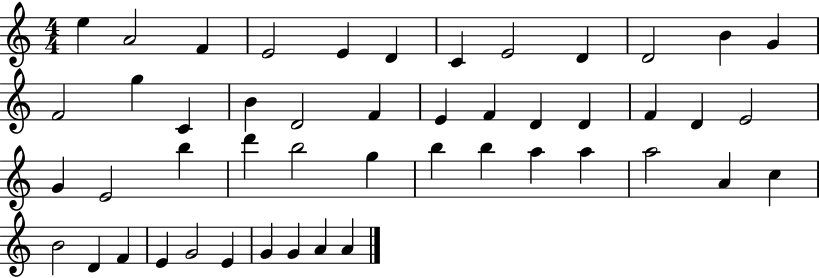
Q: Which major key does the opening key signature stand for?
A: C major